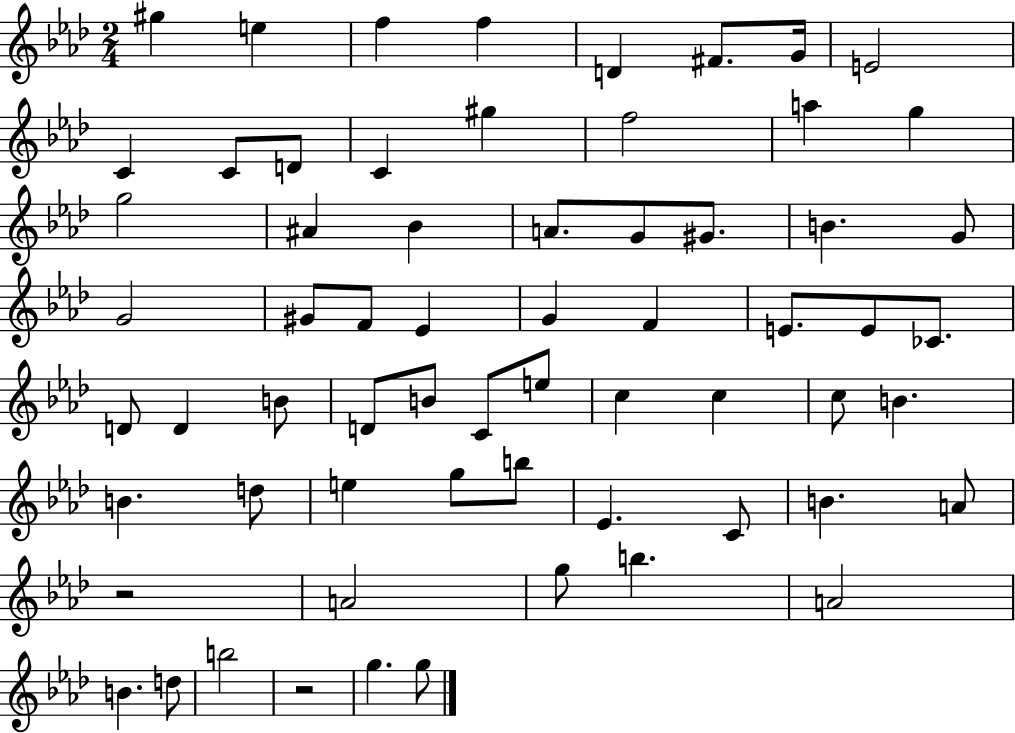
G#5/q E5/q F5/q F5/q D4/q F#4/e. G4/s E4/h C4/q C4/e D4/e C4/q G#5/q F5/h A5/q G5/q G5/h A#4/q Bb4/q A4/e. G4/e G#4/e. B4/q. G4/e G4/h G#4/e F4/e Eb4/q G4/q F4/q E4/e. E4/e Cb4/e. D4/e D4/q B4/e D4/e B4/e C4/e E5/e C5/q C5/q C5/e B4/q. B4/q. D5/e E5/q G5/e B5/e Eb4/q. C4/e B4/q. A4/e R/h A4/h G5/e B5/q. A4/h B4/q. D5/e B5/h R/h G5/q. G5/e